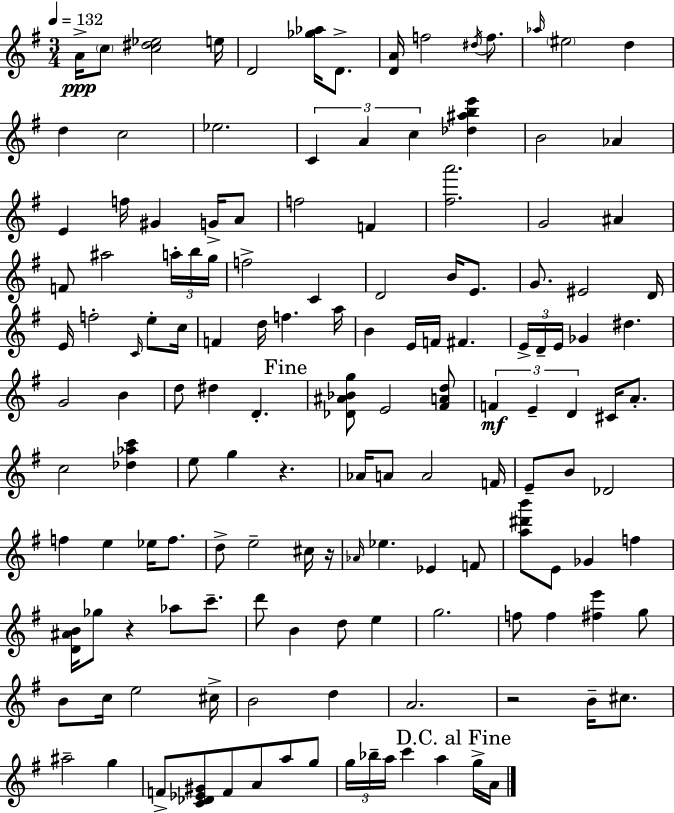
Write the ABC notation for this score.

X:1
T:
M:3/4
L:1/8
Q:1/4=132
K:G
!ppp!!accent!A/2 c [c^d_e]4 =e/2 | D4 [_g_a]/2 !accent!D3/2 | [DA]/2 =f4 {/^d/2} =f3/2 | {_a/2} ^e4 d2 |
d2 c4 | _e6 | (3C2 A2 c2 [_d^abe']2 | B4 _A2 |
E2 =f/2 ^G2 !accent!=G/2 A | =f4 =F2 | [fa']6 | G4 ^A2 |
=F ^a4 (3.=a/2 b/2 g/2 | !accent!=f4 C2 | D4 B/2 E3/2 | G3/2 ^E4 D/2 |
E/2 .=f4 {C/2} .e c/2 | =F2 d/2 =f3 a/2 | B2 E/2 =F/2 ^F3 | (3!accent!E/2 !tenuto!D/2 E/2 _G2 ^d3 |
G4 B2 | d ^d2 .=D3 "^Fine"| [_D^A_Bg] E4 [F=A=d] | (3!mf!=F2 !tenuto!E2 D2 ^C/2 .A3/2 |
c4 [_d_ac']2 | e g2 z3 | _A/2 =A =A4 =F/2 | !tenuto!E B _D4 |
=f2 e2 _e/2 =f3/2 | !accent!d !tenuto!e4 ^c/2 z/2 | {_A/2} _e3 _E2 =F | [a^d'b'] E _G2 =f2 |
[D^AB]/2 _g z2 _a !tenuto!c'3/2 | d' B2 d e2 | g6 | =f =f2 [^fe']2 g |
B c/2 e4 !accent!^c/2 | B4 d2 | A6 | z4 !tenuto!B/2 ^c3/2 |
!tenuto!^a4 g2 | !accent!=F [C_D_E^G] =F A a =g | (3g/2 !tenuto!_b/2 a/2 c'2 a2 !accent!g/2 A/2 "^D.C. al Fine"|]